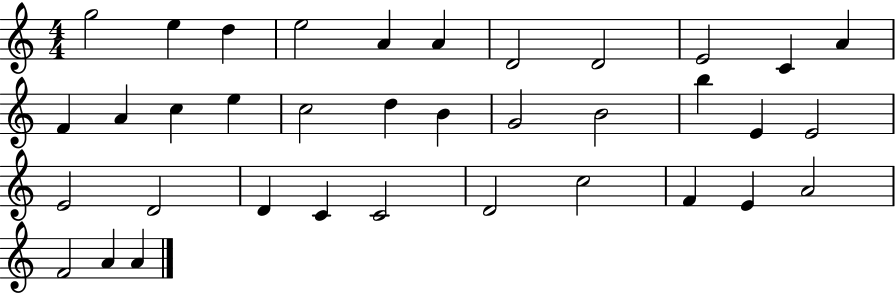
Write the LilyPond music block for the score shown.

{
  \clef treble
  \numericTimeSignature
  \time 4/4
  \key c \major
  g''2 e''4 d''4 | e''2 a'4 a'4 | d'2 d'2 | e'2 c'4 a'4 | \break f'4 a'4 c''4 e''4 | c''2 d''4 b'4 | g'2 b'2 | b''4 e'4 e'2 | \break e'2 d'2 | d'4 c'4 c'2 | d'2 c''2 | f'4 e'4 a'2 | \break f'2 a'4 a'4 | \bar "|."
}